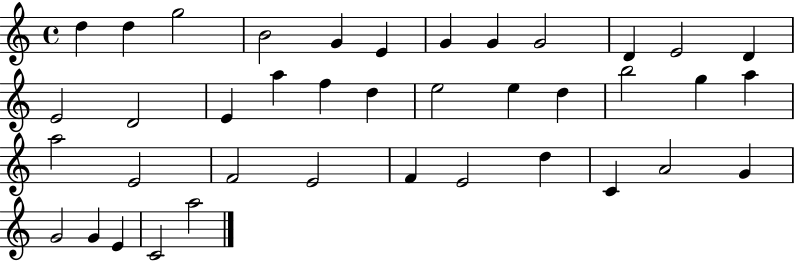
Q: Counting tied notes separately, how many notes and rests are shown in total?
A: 39